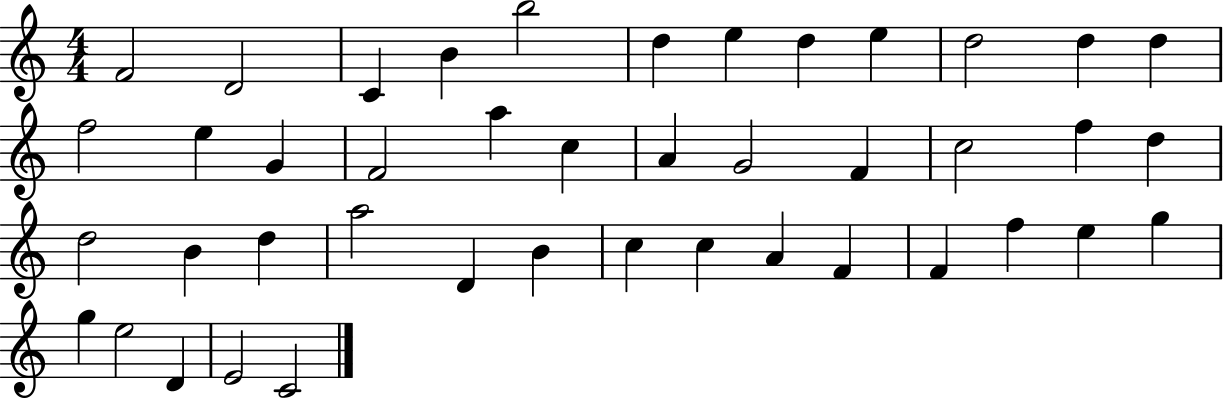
F4/h D4/h C4/q B4/q B5/h D5/q E5/q D5/q E5/q D5/h D5/q D5/q F5/h E5/q G4/q F4/h A5/q C5/q A4/q G4/h F4/q C5/h F5/q D5/q D5/h B4/q D5/q A5/h D4/q B4/q C5/q C5/q A4/q F4/q F4/q F5/q E5/q G5/q G5/q E5/h D4/q E4/h C4/h